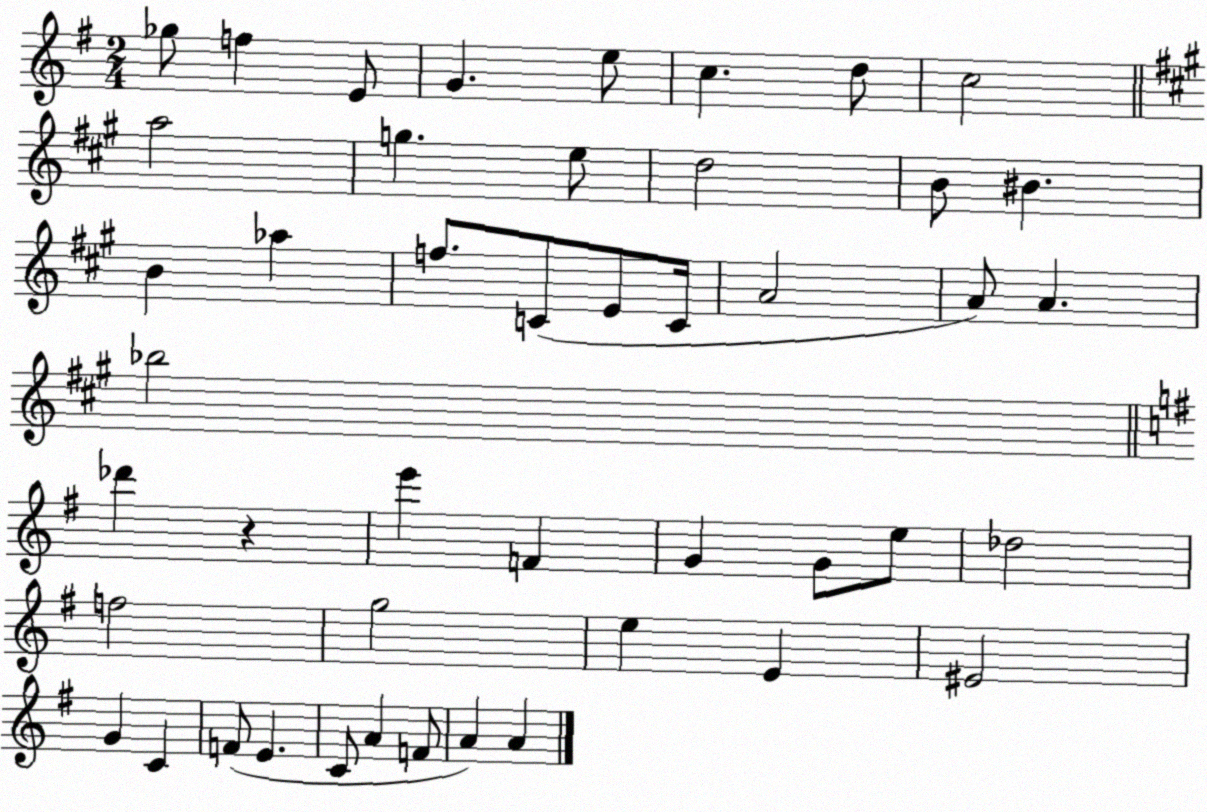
X:1
T:
M:2/4
L:1/8
K:G
_g =f2 E | G3 e | c3 d | c4 ||
K:A
a4 | =g3 e | d4 | B ^B3 |
B2 _a2 | =f3/2 (=C E =C/2 | A4 | A) A3 |
_b4 ||
K:Em
_d'2 z2 | e'2 =F2 | G2 G e | _d4 |
=f4 | g4 | e2 E2 | ^E4 |
G2 C2 | (=F E3 | C A2 =F | A2) A2 |]